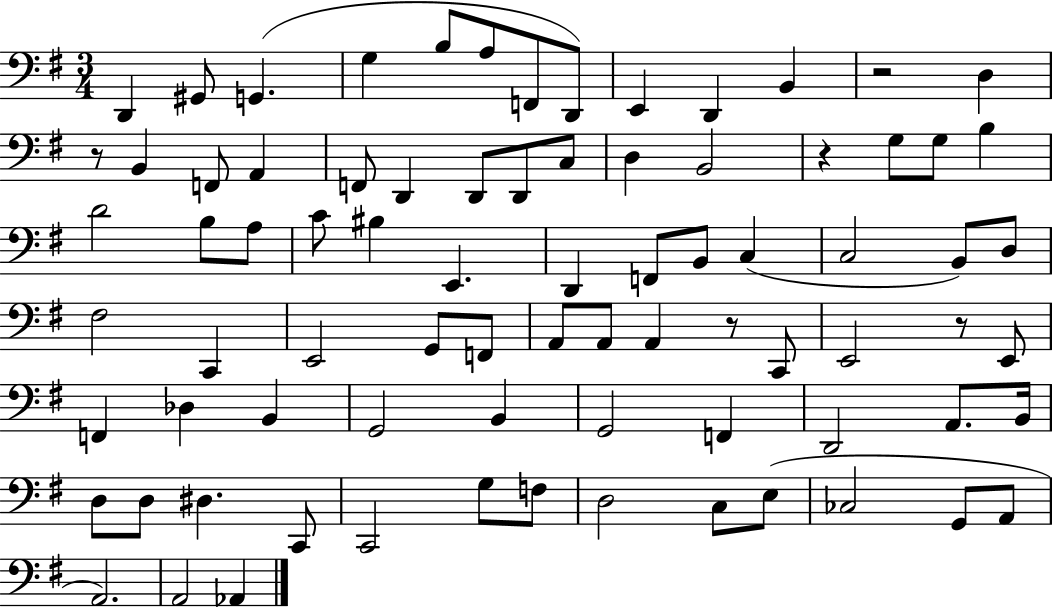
D2/q G#2/e G2/q. G3/q B3/e A3/e F2/e D2/e E2/q D2/q B2/q R/h D3/q R/e B2/q F2/e A2/q F2/e D2/q D2/e D2/e C3/e D3/q B2/h R/q G3/e G3/e B3/q D4/h B3/e A3/e C4/e B#3/q E2/q. D2/q F2/e B2/e C3/q C3/h B2/e D3/e F#3/h C2/q E2/h G2/e F2/e A2/e A2/e A2/q R/e C2/e E2/h R/e E2/e F2/q Db3/q B2/q G2/h B2/q G2/h F2/q D2/h A2/e. B2/s D3/e D3/e D#3/q. C2/e C2/h G3/e F3/e D3/h C3/e E3/e Cb3/h G2/e A2/e A2/h. A2/h Ab2/q